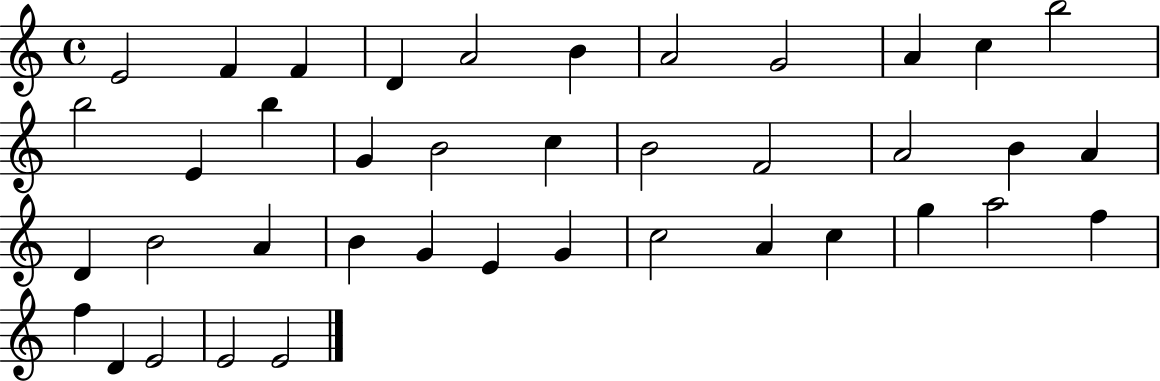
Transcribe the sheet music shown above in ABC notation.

X:1
T:
M:C
L:1/8
K:C
E4 F2 F2 | D2 A4 B2 | A4 G4 | A2 c2 b4 |
b4 E2 b2 | G2 B4 c2 | B4 F4 | A4 B2 A2 |
D2 B4 A2 | B2 G2 E2 G2 | c4 A2 c2 | g2 a4 f2 |
f2 D2 E4 | E4 E4 |]